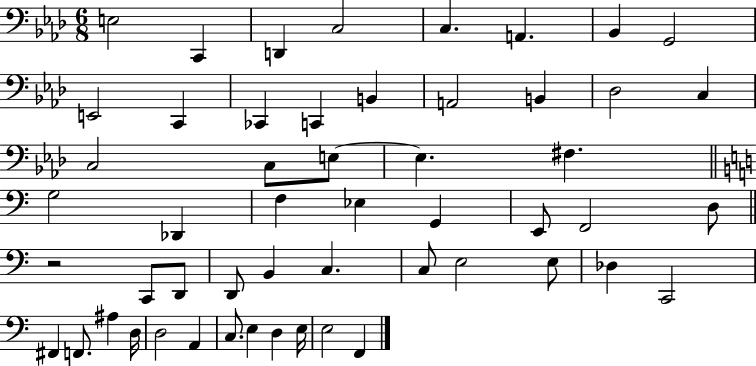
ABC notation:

X:1
T:
M:6/8
L:1/8
K:Ab clef=bass
=E,4 C,,2 | =D,,2 C,4 | C,3 =A,,3 | B,,2 G,,4 |
=E,,4 C,,2 | _C,,2 =C,,2 =B,,2 | =A,,4 =B,,2 | D,4 C,2 |
C,4 C, =E,- | =E,3 ^F,3 ||
K:C clef=bass
G,4 _D,,2 | F,2 _E,2 G,,2 | E,, F,,4 D, ||
K:C clef=bass
z4 C,, D,, | D,, B,,2 C,3 | C, E,4 E, | _D,2 C,,4 |
^F,,2 =F,,3/2 ^A,2 D,/2 | D,4 A,,2 | C,3/2 E,2 D,2 E,/2 | E,4 F,,2 |]